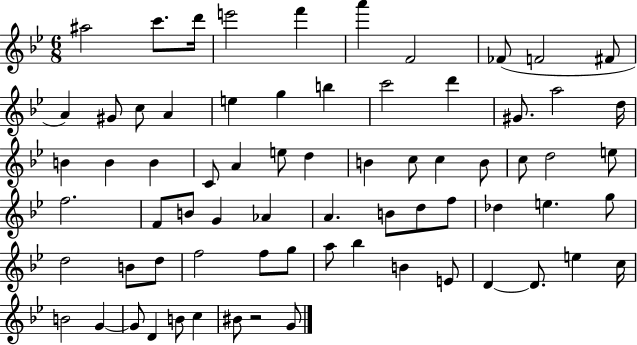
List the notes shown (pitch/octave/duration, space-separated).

A#5/h C6/e. D6/s E6/h F6/q A6/q F4/h Fb4/e F4/h F#4/e A4/q G#4/e C5/e A4/q E5/q G5/q B5/q C6/h D6/q G#4/e. A5/h D5/s B4/q B4/q B4/q C4/e A4/q E5/e D5/q B4/q C5/e C5/q B4/e C5/e D5/h E5/e F5/h. F4/e B4/e G4/q Ab4/q A4/q. B4/e D5/e F5/e Db5/q E5/q. G5/e D5/h B4/e D5/e F5/h F5/e G5/e A5/e Bb5/q B4/q E4/e D4/q D4/e. E5/q C5/s B4/h G4/q G4/e D4/q B4/e C5/q B#4/e R/h G4/e